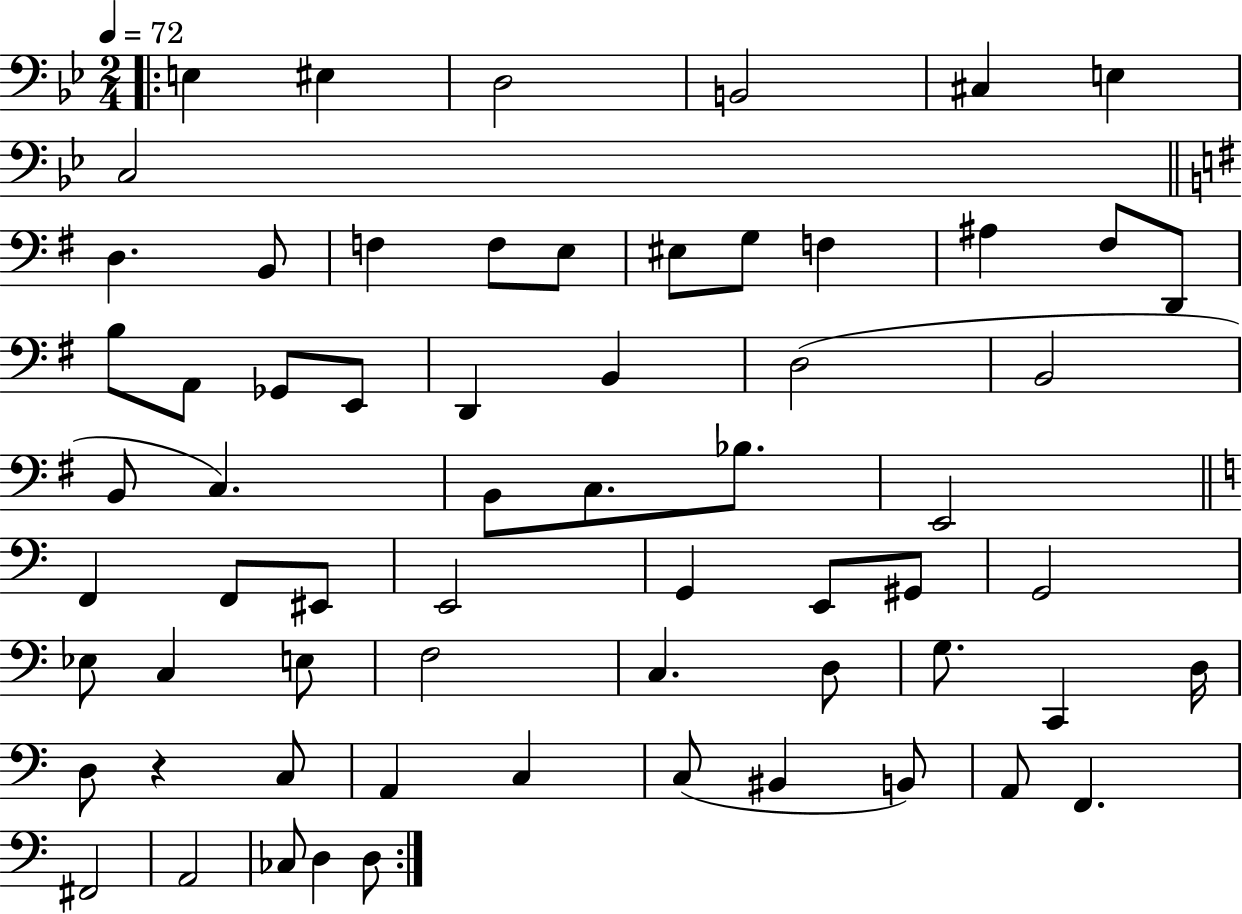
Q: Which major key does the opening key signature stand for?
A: Bb major